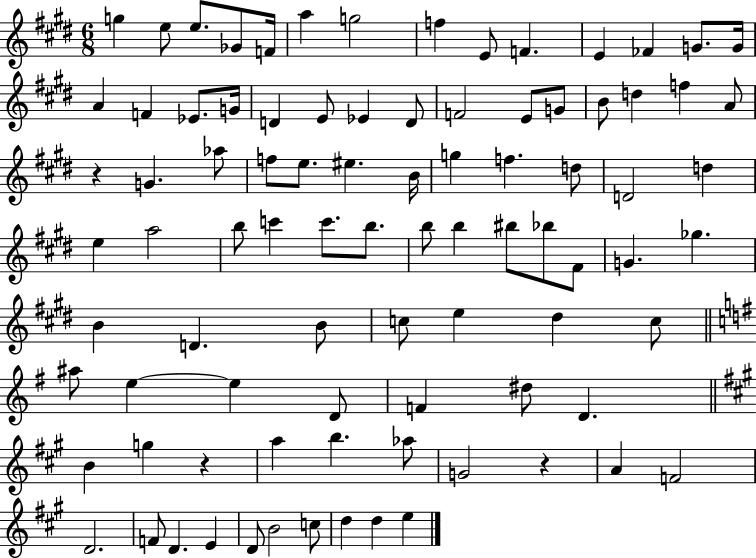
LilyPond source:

{
  \clef treble
  \numericTimeSignature
  \time 6/8
  \key e \major
  g''4 e''8 e''8. ges'8 f'16 | a''4 g''2 | f''4 e'8 f'4. | e'4 fes'4 g'8. g'16 | \break a'4 f'4 ees'8. g'16 | d'4 e'8 ees'4 d'8 | f'2 e'8 g'8 | b'8 d''4 f''4 a'8 | \break r4 g'4. aes''8 | f''8 e''8. eis''4. b'16 | g''4 f''4. d''8 | d'2 d''4 | \break e''4 a''2 | b''8 c'''4 c'''8. b''8. | b''8 b''4 bis''8 bes''8 fis'8 | g'4. ges''4. | \break b'4 d'4. b'8 | c''8 e''4 dis''4 c''8 | \bar "||" \break \key g \major ais''8 e''4~ e''4 d'8 | f'4 dis''8 d'4. | \bar "||" \break \key a \major b'4 g''4 r4 | a''4 b''4. aes''8 | g'2 r4 | a'4 f'2 | \break d'2. | f'8 d'4. e'4 | d'8 b'2 c''8 | d''4 d''4 e''4 | \break \bar "|."
}